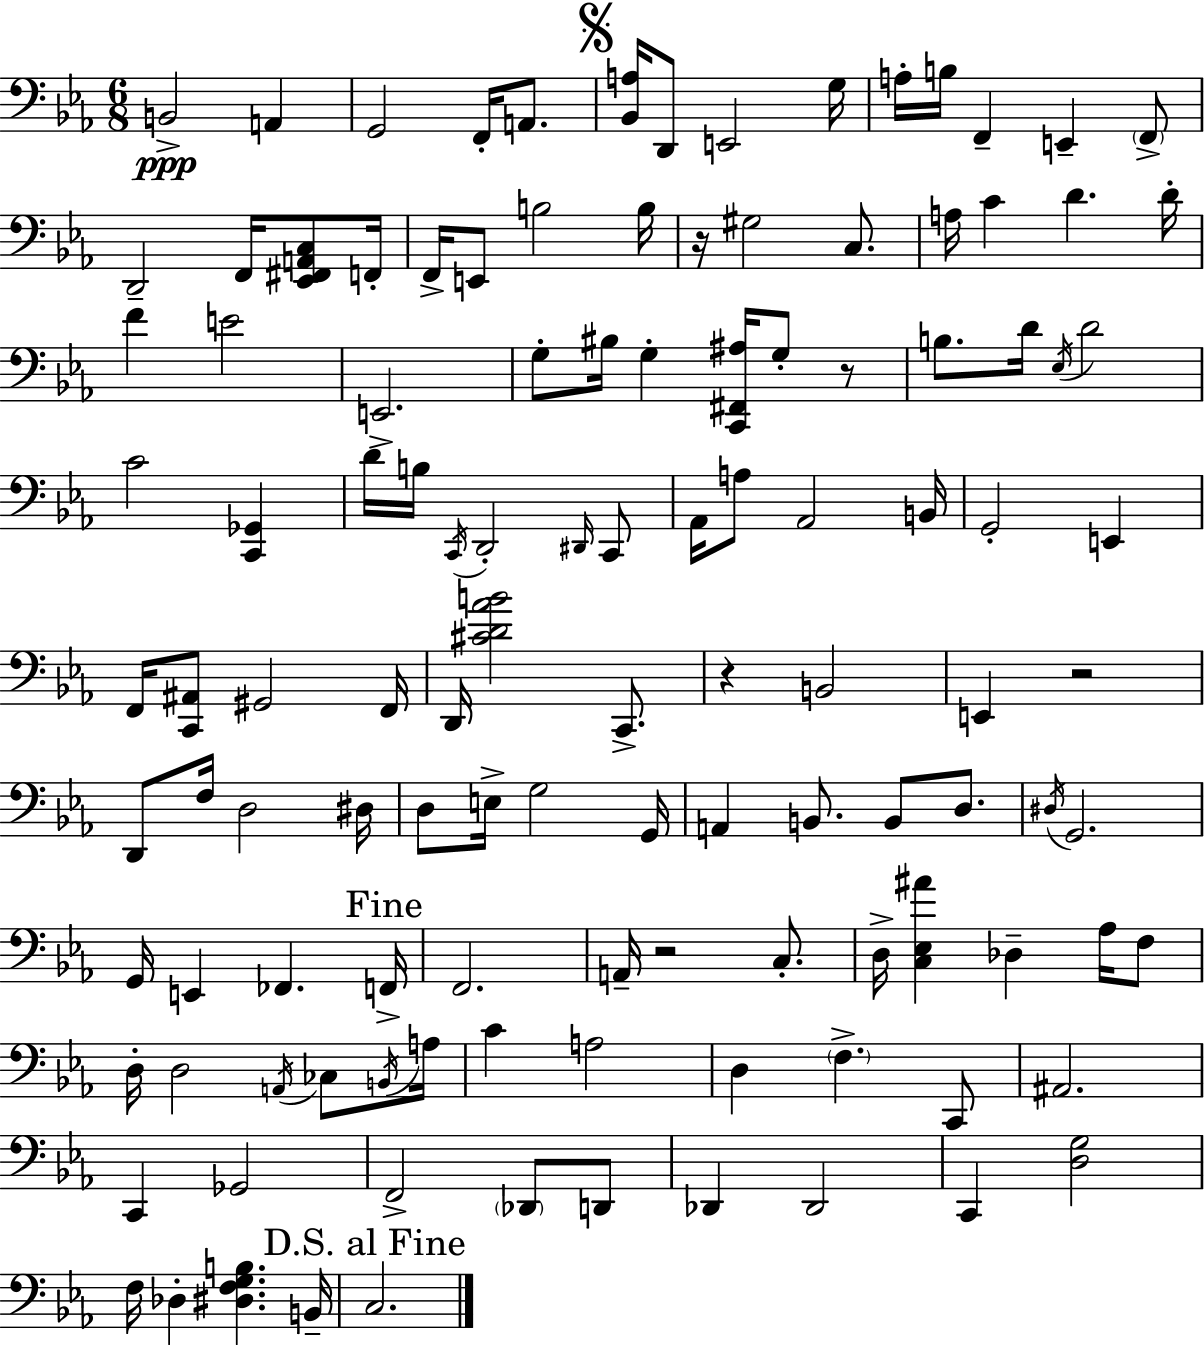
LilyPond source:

{
  \clef bass
  \numericTimeSignature
  \time 6/8
  \key c \minor
  b,2->\ppp a,4 | g,2 f,16-. a,8. | \mark \markup { \musicglyph "scripts.segno" } <bes, a>16 d,8 e,2 g16 | a16-. b16 f,4-- e,4-- \parenthesize f,8-> | \break d,2-- f,16 <ees, fis, a, c>8 f,16-. | f,16-> e,8 b2 b16 | r16 gis2 c8. | a16 c'4 d'4. d'16-. | \break f'4 e'2 | e,2.-> | g8-. bis16 g4-. <c, fis, ais>16 g8-. r8 | b8. d'16 \acciaccatura { ees16 } d'2 | \break c'2 <c, ges,>4 | d'16 b16 \acciaccatura { c,16 } d,2-. \grace { dis,16 } c,8 | aes,16 a8 aes,2 b,16 | g,2-. e,4 | \break f,16 <c, ais,>8 gis,2 f,16 | d,16 <cis' d' aes' b'>2 c,8.-> | r4 b,2 | e,4 r2 | \break d,8 f16 d2 dis16 | d8 e16-> g2 g,16 | a,4 b,8. b,8 d8. | \acciaccatura { dis16 } g,2. | \break g,16 e,4 fes,4. f,16-> | \once \override Score.RehearsalMark.break-visibility = #begin-of-line-invisible \once \override Score.RehearsalMark.self-alignment-X = #RIGHT \mark "Fine" f,2. | a,16-- r2 c8.-. | d16-> <c ees ais'>4 des4-- aes16 f8 | \break d16-. d2 \acciaccatura { a,16 } ces8 \acciaccatura { b,16 } a16 | c'4 a2 | d4 \parenthesize f4.-> c,8 | ais,2. | \break c,4 ges,2 | f,2-> \parenthesize des,8 d,8 | des,4 des,2 | c,4 <d g>2 | \break f16 des4-. <dis f g b>4. b,16-- | c2. | \once \override Score.RehearsalMark.break-visibility = #begin-of-line-invisible \once \override Score.RehearsalMark.self-alignment-X = #RIGHT \mark "D.S. al Fine" \bar "|."
}